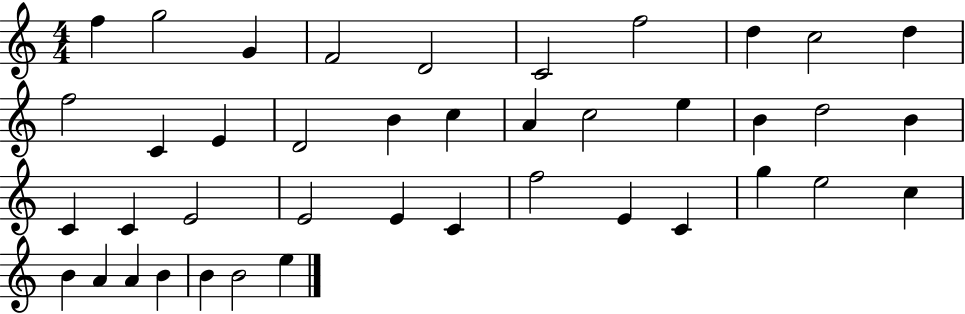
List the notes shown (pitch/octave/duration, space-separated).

F5/q G5/h G4/q F4/h D4/h C4/h F5/h D5/q C5/h D5/q F5/h C4/q E4/q D4/h B4/q C5/q A4/q C5/h E5/q B4/q D5/h B4/q C4/q C4/q E4/h E4/h E4/q C4/q F5/h E4/q C4/q G5/q E5/h C5/q B4/q A4/q A4/q B4/q B4/q B4/h E5/q